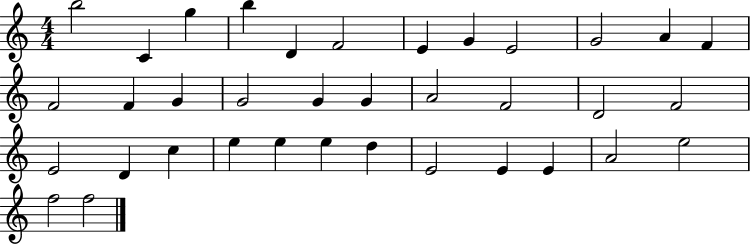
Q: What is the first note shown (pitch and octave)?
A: B5